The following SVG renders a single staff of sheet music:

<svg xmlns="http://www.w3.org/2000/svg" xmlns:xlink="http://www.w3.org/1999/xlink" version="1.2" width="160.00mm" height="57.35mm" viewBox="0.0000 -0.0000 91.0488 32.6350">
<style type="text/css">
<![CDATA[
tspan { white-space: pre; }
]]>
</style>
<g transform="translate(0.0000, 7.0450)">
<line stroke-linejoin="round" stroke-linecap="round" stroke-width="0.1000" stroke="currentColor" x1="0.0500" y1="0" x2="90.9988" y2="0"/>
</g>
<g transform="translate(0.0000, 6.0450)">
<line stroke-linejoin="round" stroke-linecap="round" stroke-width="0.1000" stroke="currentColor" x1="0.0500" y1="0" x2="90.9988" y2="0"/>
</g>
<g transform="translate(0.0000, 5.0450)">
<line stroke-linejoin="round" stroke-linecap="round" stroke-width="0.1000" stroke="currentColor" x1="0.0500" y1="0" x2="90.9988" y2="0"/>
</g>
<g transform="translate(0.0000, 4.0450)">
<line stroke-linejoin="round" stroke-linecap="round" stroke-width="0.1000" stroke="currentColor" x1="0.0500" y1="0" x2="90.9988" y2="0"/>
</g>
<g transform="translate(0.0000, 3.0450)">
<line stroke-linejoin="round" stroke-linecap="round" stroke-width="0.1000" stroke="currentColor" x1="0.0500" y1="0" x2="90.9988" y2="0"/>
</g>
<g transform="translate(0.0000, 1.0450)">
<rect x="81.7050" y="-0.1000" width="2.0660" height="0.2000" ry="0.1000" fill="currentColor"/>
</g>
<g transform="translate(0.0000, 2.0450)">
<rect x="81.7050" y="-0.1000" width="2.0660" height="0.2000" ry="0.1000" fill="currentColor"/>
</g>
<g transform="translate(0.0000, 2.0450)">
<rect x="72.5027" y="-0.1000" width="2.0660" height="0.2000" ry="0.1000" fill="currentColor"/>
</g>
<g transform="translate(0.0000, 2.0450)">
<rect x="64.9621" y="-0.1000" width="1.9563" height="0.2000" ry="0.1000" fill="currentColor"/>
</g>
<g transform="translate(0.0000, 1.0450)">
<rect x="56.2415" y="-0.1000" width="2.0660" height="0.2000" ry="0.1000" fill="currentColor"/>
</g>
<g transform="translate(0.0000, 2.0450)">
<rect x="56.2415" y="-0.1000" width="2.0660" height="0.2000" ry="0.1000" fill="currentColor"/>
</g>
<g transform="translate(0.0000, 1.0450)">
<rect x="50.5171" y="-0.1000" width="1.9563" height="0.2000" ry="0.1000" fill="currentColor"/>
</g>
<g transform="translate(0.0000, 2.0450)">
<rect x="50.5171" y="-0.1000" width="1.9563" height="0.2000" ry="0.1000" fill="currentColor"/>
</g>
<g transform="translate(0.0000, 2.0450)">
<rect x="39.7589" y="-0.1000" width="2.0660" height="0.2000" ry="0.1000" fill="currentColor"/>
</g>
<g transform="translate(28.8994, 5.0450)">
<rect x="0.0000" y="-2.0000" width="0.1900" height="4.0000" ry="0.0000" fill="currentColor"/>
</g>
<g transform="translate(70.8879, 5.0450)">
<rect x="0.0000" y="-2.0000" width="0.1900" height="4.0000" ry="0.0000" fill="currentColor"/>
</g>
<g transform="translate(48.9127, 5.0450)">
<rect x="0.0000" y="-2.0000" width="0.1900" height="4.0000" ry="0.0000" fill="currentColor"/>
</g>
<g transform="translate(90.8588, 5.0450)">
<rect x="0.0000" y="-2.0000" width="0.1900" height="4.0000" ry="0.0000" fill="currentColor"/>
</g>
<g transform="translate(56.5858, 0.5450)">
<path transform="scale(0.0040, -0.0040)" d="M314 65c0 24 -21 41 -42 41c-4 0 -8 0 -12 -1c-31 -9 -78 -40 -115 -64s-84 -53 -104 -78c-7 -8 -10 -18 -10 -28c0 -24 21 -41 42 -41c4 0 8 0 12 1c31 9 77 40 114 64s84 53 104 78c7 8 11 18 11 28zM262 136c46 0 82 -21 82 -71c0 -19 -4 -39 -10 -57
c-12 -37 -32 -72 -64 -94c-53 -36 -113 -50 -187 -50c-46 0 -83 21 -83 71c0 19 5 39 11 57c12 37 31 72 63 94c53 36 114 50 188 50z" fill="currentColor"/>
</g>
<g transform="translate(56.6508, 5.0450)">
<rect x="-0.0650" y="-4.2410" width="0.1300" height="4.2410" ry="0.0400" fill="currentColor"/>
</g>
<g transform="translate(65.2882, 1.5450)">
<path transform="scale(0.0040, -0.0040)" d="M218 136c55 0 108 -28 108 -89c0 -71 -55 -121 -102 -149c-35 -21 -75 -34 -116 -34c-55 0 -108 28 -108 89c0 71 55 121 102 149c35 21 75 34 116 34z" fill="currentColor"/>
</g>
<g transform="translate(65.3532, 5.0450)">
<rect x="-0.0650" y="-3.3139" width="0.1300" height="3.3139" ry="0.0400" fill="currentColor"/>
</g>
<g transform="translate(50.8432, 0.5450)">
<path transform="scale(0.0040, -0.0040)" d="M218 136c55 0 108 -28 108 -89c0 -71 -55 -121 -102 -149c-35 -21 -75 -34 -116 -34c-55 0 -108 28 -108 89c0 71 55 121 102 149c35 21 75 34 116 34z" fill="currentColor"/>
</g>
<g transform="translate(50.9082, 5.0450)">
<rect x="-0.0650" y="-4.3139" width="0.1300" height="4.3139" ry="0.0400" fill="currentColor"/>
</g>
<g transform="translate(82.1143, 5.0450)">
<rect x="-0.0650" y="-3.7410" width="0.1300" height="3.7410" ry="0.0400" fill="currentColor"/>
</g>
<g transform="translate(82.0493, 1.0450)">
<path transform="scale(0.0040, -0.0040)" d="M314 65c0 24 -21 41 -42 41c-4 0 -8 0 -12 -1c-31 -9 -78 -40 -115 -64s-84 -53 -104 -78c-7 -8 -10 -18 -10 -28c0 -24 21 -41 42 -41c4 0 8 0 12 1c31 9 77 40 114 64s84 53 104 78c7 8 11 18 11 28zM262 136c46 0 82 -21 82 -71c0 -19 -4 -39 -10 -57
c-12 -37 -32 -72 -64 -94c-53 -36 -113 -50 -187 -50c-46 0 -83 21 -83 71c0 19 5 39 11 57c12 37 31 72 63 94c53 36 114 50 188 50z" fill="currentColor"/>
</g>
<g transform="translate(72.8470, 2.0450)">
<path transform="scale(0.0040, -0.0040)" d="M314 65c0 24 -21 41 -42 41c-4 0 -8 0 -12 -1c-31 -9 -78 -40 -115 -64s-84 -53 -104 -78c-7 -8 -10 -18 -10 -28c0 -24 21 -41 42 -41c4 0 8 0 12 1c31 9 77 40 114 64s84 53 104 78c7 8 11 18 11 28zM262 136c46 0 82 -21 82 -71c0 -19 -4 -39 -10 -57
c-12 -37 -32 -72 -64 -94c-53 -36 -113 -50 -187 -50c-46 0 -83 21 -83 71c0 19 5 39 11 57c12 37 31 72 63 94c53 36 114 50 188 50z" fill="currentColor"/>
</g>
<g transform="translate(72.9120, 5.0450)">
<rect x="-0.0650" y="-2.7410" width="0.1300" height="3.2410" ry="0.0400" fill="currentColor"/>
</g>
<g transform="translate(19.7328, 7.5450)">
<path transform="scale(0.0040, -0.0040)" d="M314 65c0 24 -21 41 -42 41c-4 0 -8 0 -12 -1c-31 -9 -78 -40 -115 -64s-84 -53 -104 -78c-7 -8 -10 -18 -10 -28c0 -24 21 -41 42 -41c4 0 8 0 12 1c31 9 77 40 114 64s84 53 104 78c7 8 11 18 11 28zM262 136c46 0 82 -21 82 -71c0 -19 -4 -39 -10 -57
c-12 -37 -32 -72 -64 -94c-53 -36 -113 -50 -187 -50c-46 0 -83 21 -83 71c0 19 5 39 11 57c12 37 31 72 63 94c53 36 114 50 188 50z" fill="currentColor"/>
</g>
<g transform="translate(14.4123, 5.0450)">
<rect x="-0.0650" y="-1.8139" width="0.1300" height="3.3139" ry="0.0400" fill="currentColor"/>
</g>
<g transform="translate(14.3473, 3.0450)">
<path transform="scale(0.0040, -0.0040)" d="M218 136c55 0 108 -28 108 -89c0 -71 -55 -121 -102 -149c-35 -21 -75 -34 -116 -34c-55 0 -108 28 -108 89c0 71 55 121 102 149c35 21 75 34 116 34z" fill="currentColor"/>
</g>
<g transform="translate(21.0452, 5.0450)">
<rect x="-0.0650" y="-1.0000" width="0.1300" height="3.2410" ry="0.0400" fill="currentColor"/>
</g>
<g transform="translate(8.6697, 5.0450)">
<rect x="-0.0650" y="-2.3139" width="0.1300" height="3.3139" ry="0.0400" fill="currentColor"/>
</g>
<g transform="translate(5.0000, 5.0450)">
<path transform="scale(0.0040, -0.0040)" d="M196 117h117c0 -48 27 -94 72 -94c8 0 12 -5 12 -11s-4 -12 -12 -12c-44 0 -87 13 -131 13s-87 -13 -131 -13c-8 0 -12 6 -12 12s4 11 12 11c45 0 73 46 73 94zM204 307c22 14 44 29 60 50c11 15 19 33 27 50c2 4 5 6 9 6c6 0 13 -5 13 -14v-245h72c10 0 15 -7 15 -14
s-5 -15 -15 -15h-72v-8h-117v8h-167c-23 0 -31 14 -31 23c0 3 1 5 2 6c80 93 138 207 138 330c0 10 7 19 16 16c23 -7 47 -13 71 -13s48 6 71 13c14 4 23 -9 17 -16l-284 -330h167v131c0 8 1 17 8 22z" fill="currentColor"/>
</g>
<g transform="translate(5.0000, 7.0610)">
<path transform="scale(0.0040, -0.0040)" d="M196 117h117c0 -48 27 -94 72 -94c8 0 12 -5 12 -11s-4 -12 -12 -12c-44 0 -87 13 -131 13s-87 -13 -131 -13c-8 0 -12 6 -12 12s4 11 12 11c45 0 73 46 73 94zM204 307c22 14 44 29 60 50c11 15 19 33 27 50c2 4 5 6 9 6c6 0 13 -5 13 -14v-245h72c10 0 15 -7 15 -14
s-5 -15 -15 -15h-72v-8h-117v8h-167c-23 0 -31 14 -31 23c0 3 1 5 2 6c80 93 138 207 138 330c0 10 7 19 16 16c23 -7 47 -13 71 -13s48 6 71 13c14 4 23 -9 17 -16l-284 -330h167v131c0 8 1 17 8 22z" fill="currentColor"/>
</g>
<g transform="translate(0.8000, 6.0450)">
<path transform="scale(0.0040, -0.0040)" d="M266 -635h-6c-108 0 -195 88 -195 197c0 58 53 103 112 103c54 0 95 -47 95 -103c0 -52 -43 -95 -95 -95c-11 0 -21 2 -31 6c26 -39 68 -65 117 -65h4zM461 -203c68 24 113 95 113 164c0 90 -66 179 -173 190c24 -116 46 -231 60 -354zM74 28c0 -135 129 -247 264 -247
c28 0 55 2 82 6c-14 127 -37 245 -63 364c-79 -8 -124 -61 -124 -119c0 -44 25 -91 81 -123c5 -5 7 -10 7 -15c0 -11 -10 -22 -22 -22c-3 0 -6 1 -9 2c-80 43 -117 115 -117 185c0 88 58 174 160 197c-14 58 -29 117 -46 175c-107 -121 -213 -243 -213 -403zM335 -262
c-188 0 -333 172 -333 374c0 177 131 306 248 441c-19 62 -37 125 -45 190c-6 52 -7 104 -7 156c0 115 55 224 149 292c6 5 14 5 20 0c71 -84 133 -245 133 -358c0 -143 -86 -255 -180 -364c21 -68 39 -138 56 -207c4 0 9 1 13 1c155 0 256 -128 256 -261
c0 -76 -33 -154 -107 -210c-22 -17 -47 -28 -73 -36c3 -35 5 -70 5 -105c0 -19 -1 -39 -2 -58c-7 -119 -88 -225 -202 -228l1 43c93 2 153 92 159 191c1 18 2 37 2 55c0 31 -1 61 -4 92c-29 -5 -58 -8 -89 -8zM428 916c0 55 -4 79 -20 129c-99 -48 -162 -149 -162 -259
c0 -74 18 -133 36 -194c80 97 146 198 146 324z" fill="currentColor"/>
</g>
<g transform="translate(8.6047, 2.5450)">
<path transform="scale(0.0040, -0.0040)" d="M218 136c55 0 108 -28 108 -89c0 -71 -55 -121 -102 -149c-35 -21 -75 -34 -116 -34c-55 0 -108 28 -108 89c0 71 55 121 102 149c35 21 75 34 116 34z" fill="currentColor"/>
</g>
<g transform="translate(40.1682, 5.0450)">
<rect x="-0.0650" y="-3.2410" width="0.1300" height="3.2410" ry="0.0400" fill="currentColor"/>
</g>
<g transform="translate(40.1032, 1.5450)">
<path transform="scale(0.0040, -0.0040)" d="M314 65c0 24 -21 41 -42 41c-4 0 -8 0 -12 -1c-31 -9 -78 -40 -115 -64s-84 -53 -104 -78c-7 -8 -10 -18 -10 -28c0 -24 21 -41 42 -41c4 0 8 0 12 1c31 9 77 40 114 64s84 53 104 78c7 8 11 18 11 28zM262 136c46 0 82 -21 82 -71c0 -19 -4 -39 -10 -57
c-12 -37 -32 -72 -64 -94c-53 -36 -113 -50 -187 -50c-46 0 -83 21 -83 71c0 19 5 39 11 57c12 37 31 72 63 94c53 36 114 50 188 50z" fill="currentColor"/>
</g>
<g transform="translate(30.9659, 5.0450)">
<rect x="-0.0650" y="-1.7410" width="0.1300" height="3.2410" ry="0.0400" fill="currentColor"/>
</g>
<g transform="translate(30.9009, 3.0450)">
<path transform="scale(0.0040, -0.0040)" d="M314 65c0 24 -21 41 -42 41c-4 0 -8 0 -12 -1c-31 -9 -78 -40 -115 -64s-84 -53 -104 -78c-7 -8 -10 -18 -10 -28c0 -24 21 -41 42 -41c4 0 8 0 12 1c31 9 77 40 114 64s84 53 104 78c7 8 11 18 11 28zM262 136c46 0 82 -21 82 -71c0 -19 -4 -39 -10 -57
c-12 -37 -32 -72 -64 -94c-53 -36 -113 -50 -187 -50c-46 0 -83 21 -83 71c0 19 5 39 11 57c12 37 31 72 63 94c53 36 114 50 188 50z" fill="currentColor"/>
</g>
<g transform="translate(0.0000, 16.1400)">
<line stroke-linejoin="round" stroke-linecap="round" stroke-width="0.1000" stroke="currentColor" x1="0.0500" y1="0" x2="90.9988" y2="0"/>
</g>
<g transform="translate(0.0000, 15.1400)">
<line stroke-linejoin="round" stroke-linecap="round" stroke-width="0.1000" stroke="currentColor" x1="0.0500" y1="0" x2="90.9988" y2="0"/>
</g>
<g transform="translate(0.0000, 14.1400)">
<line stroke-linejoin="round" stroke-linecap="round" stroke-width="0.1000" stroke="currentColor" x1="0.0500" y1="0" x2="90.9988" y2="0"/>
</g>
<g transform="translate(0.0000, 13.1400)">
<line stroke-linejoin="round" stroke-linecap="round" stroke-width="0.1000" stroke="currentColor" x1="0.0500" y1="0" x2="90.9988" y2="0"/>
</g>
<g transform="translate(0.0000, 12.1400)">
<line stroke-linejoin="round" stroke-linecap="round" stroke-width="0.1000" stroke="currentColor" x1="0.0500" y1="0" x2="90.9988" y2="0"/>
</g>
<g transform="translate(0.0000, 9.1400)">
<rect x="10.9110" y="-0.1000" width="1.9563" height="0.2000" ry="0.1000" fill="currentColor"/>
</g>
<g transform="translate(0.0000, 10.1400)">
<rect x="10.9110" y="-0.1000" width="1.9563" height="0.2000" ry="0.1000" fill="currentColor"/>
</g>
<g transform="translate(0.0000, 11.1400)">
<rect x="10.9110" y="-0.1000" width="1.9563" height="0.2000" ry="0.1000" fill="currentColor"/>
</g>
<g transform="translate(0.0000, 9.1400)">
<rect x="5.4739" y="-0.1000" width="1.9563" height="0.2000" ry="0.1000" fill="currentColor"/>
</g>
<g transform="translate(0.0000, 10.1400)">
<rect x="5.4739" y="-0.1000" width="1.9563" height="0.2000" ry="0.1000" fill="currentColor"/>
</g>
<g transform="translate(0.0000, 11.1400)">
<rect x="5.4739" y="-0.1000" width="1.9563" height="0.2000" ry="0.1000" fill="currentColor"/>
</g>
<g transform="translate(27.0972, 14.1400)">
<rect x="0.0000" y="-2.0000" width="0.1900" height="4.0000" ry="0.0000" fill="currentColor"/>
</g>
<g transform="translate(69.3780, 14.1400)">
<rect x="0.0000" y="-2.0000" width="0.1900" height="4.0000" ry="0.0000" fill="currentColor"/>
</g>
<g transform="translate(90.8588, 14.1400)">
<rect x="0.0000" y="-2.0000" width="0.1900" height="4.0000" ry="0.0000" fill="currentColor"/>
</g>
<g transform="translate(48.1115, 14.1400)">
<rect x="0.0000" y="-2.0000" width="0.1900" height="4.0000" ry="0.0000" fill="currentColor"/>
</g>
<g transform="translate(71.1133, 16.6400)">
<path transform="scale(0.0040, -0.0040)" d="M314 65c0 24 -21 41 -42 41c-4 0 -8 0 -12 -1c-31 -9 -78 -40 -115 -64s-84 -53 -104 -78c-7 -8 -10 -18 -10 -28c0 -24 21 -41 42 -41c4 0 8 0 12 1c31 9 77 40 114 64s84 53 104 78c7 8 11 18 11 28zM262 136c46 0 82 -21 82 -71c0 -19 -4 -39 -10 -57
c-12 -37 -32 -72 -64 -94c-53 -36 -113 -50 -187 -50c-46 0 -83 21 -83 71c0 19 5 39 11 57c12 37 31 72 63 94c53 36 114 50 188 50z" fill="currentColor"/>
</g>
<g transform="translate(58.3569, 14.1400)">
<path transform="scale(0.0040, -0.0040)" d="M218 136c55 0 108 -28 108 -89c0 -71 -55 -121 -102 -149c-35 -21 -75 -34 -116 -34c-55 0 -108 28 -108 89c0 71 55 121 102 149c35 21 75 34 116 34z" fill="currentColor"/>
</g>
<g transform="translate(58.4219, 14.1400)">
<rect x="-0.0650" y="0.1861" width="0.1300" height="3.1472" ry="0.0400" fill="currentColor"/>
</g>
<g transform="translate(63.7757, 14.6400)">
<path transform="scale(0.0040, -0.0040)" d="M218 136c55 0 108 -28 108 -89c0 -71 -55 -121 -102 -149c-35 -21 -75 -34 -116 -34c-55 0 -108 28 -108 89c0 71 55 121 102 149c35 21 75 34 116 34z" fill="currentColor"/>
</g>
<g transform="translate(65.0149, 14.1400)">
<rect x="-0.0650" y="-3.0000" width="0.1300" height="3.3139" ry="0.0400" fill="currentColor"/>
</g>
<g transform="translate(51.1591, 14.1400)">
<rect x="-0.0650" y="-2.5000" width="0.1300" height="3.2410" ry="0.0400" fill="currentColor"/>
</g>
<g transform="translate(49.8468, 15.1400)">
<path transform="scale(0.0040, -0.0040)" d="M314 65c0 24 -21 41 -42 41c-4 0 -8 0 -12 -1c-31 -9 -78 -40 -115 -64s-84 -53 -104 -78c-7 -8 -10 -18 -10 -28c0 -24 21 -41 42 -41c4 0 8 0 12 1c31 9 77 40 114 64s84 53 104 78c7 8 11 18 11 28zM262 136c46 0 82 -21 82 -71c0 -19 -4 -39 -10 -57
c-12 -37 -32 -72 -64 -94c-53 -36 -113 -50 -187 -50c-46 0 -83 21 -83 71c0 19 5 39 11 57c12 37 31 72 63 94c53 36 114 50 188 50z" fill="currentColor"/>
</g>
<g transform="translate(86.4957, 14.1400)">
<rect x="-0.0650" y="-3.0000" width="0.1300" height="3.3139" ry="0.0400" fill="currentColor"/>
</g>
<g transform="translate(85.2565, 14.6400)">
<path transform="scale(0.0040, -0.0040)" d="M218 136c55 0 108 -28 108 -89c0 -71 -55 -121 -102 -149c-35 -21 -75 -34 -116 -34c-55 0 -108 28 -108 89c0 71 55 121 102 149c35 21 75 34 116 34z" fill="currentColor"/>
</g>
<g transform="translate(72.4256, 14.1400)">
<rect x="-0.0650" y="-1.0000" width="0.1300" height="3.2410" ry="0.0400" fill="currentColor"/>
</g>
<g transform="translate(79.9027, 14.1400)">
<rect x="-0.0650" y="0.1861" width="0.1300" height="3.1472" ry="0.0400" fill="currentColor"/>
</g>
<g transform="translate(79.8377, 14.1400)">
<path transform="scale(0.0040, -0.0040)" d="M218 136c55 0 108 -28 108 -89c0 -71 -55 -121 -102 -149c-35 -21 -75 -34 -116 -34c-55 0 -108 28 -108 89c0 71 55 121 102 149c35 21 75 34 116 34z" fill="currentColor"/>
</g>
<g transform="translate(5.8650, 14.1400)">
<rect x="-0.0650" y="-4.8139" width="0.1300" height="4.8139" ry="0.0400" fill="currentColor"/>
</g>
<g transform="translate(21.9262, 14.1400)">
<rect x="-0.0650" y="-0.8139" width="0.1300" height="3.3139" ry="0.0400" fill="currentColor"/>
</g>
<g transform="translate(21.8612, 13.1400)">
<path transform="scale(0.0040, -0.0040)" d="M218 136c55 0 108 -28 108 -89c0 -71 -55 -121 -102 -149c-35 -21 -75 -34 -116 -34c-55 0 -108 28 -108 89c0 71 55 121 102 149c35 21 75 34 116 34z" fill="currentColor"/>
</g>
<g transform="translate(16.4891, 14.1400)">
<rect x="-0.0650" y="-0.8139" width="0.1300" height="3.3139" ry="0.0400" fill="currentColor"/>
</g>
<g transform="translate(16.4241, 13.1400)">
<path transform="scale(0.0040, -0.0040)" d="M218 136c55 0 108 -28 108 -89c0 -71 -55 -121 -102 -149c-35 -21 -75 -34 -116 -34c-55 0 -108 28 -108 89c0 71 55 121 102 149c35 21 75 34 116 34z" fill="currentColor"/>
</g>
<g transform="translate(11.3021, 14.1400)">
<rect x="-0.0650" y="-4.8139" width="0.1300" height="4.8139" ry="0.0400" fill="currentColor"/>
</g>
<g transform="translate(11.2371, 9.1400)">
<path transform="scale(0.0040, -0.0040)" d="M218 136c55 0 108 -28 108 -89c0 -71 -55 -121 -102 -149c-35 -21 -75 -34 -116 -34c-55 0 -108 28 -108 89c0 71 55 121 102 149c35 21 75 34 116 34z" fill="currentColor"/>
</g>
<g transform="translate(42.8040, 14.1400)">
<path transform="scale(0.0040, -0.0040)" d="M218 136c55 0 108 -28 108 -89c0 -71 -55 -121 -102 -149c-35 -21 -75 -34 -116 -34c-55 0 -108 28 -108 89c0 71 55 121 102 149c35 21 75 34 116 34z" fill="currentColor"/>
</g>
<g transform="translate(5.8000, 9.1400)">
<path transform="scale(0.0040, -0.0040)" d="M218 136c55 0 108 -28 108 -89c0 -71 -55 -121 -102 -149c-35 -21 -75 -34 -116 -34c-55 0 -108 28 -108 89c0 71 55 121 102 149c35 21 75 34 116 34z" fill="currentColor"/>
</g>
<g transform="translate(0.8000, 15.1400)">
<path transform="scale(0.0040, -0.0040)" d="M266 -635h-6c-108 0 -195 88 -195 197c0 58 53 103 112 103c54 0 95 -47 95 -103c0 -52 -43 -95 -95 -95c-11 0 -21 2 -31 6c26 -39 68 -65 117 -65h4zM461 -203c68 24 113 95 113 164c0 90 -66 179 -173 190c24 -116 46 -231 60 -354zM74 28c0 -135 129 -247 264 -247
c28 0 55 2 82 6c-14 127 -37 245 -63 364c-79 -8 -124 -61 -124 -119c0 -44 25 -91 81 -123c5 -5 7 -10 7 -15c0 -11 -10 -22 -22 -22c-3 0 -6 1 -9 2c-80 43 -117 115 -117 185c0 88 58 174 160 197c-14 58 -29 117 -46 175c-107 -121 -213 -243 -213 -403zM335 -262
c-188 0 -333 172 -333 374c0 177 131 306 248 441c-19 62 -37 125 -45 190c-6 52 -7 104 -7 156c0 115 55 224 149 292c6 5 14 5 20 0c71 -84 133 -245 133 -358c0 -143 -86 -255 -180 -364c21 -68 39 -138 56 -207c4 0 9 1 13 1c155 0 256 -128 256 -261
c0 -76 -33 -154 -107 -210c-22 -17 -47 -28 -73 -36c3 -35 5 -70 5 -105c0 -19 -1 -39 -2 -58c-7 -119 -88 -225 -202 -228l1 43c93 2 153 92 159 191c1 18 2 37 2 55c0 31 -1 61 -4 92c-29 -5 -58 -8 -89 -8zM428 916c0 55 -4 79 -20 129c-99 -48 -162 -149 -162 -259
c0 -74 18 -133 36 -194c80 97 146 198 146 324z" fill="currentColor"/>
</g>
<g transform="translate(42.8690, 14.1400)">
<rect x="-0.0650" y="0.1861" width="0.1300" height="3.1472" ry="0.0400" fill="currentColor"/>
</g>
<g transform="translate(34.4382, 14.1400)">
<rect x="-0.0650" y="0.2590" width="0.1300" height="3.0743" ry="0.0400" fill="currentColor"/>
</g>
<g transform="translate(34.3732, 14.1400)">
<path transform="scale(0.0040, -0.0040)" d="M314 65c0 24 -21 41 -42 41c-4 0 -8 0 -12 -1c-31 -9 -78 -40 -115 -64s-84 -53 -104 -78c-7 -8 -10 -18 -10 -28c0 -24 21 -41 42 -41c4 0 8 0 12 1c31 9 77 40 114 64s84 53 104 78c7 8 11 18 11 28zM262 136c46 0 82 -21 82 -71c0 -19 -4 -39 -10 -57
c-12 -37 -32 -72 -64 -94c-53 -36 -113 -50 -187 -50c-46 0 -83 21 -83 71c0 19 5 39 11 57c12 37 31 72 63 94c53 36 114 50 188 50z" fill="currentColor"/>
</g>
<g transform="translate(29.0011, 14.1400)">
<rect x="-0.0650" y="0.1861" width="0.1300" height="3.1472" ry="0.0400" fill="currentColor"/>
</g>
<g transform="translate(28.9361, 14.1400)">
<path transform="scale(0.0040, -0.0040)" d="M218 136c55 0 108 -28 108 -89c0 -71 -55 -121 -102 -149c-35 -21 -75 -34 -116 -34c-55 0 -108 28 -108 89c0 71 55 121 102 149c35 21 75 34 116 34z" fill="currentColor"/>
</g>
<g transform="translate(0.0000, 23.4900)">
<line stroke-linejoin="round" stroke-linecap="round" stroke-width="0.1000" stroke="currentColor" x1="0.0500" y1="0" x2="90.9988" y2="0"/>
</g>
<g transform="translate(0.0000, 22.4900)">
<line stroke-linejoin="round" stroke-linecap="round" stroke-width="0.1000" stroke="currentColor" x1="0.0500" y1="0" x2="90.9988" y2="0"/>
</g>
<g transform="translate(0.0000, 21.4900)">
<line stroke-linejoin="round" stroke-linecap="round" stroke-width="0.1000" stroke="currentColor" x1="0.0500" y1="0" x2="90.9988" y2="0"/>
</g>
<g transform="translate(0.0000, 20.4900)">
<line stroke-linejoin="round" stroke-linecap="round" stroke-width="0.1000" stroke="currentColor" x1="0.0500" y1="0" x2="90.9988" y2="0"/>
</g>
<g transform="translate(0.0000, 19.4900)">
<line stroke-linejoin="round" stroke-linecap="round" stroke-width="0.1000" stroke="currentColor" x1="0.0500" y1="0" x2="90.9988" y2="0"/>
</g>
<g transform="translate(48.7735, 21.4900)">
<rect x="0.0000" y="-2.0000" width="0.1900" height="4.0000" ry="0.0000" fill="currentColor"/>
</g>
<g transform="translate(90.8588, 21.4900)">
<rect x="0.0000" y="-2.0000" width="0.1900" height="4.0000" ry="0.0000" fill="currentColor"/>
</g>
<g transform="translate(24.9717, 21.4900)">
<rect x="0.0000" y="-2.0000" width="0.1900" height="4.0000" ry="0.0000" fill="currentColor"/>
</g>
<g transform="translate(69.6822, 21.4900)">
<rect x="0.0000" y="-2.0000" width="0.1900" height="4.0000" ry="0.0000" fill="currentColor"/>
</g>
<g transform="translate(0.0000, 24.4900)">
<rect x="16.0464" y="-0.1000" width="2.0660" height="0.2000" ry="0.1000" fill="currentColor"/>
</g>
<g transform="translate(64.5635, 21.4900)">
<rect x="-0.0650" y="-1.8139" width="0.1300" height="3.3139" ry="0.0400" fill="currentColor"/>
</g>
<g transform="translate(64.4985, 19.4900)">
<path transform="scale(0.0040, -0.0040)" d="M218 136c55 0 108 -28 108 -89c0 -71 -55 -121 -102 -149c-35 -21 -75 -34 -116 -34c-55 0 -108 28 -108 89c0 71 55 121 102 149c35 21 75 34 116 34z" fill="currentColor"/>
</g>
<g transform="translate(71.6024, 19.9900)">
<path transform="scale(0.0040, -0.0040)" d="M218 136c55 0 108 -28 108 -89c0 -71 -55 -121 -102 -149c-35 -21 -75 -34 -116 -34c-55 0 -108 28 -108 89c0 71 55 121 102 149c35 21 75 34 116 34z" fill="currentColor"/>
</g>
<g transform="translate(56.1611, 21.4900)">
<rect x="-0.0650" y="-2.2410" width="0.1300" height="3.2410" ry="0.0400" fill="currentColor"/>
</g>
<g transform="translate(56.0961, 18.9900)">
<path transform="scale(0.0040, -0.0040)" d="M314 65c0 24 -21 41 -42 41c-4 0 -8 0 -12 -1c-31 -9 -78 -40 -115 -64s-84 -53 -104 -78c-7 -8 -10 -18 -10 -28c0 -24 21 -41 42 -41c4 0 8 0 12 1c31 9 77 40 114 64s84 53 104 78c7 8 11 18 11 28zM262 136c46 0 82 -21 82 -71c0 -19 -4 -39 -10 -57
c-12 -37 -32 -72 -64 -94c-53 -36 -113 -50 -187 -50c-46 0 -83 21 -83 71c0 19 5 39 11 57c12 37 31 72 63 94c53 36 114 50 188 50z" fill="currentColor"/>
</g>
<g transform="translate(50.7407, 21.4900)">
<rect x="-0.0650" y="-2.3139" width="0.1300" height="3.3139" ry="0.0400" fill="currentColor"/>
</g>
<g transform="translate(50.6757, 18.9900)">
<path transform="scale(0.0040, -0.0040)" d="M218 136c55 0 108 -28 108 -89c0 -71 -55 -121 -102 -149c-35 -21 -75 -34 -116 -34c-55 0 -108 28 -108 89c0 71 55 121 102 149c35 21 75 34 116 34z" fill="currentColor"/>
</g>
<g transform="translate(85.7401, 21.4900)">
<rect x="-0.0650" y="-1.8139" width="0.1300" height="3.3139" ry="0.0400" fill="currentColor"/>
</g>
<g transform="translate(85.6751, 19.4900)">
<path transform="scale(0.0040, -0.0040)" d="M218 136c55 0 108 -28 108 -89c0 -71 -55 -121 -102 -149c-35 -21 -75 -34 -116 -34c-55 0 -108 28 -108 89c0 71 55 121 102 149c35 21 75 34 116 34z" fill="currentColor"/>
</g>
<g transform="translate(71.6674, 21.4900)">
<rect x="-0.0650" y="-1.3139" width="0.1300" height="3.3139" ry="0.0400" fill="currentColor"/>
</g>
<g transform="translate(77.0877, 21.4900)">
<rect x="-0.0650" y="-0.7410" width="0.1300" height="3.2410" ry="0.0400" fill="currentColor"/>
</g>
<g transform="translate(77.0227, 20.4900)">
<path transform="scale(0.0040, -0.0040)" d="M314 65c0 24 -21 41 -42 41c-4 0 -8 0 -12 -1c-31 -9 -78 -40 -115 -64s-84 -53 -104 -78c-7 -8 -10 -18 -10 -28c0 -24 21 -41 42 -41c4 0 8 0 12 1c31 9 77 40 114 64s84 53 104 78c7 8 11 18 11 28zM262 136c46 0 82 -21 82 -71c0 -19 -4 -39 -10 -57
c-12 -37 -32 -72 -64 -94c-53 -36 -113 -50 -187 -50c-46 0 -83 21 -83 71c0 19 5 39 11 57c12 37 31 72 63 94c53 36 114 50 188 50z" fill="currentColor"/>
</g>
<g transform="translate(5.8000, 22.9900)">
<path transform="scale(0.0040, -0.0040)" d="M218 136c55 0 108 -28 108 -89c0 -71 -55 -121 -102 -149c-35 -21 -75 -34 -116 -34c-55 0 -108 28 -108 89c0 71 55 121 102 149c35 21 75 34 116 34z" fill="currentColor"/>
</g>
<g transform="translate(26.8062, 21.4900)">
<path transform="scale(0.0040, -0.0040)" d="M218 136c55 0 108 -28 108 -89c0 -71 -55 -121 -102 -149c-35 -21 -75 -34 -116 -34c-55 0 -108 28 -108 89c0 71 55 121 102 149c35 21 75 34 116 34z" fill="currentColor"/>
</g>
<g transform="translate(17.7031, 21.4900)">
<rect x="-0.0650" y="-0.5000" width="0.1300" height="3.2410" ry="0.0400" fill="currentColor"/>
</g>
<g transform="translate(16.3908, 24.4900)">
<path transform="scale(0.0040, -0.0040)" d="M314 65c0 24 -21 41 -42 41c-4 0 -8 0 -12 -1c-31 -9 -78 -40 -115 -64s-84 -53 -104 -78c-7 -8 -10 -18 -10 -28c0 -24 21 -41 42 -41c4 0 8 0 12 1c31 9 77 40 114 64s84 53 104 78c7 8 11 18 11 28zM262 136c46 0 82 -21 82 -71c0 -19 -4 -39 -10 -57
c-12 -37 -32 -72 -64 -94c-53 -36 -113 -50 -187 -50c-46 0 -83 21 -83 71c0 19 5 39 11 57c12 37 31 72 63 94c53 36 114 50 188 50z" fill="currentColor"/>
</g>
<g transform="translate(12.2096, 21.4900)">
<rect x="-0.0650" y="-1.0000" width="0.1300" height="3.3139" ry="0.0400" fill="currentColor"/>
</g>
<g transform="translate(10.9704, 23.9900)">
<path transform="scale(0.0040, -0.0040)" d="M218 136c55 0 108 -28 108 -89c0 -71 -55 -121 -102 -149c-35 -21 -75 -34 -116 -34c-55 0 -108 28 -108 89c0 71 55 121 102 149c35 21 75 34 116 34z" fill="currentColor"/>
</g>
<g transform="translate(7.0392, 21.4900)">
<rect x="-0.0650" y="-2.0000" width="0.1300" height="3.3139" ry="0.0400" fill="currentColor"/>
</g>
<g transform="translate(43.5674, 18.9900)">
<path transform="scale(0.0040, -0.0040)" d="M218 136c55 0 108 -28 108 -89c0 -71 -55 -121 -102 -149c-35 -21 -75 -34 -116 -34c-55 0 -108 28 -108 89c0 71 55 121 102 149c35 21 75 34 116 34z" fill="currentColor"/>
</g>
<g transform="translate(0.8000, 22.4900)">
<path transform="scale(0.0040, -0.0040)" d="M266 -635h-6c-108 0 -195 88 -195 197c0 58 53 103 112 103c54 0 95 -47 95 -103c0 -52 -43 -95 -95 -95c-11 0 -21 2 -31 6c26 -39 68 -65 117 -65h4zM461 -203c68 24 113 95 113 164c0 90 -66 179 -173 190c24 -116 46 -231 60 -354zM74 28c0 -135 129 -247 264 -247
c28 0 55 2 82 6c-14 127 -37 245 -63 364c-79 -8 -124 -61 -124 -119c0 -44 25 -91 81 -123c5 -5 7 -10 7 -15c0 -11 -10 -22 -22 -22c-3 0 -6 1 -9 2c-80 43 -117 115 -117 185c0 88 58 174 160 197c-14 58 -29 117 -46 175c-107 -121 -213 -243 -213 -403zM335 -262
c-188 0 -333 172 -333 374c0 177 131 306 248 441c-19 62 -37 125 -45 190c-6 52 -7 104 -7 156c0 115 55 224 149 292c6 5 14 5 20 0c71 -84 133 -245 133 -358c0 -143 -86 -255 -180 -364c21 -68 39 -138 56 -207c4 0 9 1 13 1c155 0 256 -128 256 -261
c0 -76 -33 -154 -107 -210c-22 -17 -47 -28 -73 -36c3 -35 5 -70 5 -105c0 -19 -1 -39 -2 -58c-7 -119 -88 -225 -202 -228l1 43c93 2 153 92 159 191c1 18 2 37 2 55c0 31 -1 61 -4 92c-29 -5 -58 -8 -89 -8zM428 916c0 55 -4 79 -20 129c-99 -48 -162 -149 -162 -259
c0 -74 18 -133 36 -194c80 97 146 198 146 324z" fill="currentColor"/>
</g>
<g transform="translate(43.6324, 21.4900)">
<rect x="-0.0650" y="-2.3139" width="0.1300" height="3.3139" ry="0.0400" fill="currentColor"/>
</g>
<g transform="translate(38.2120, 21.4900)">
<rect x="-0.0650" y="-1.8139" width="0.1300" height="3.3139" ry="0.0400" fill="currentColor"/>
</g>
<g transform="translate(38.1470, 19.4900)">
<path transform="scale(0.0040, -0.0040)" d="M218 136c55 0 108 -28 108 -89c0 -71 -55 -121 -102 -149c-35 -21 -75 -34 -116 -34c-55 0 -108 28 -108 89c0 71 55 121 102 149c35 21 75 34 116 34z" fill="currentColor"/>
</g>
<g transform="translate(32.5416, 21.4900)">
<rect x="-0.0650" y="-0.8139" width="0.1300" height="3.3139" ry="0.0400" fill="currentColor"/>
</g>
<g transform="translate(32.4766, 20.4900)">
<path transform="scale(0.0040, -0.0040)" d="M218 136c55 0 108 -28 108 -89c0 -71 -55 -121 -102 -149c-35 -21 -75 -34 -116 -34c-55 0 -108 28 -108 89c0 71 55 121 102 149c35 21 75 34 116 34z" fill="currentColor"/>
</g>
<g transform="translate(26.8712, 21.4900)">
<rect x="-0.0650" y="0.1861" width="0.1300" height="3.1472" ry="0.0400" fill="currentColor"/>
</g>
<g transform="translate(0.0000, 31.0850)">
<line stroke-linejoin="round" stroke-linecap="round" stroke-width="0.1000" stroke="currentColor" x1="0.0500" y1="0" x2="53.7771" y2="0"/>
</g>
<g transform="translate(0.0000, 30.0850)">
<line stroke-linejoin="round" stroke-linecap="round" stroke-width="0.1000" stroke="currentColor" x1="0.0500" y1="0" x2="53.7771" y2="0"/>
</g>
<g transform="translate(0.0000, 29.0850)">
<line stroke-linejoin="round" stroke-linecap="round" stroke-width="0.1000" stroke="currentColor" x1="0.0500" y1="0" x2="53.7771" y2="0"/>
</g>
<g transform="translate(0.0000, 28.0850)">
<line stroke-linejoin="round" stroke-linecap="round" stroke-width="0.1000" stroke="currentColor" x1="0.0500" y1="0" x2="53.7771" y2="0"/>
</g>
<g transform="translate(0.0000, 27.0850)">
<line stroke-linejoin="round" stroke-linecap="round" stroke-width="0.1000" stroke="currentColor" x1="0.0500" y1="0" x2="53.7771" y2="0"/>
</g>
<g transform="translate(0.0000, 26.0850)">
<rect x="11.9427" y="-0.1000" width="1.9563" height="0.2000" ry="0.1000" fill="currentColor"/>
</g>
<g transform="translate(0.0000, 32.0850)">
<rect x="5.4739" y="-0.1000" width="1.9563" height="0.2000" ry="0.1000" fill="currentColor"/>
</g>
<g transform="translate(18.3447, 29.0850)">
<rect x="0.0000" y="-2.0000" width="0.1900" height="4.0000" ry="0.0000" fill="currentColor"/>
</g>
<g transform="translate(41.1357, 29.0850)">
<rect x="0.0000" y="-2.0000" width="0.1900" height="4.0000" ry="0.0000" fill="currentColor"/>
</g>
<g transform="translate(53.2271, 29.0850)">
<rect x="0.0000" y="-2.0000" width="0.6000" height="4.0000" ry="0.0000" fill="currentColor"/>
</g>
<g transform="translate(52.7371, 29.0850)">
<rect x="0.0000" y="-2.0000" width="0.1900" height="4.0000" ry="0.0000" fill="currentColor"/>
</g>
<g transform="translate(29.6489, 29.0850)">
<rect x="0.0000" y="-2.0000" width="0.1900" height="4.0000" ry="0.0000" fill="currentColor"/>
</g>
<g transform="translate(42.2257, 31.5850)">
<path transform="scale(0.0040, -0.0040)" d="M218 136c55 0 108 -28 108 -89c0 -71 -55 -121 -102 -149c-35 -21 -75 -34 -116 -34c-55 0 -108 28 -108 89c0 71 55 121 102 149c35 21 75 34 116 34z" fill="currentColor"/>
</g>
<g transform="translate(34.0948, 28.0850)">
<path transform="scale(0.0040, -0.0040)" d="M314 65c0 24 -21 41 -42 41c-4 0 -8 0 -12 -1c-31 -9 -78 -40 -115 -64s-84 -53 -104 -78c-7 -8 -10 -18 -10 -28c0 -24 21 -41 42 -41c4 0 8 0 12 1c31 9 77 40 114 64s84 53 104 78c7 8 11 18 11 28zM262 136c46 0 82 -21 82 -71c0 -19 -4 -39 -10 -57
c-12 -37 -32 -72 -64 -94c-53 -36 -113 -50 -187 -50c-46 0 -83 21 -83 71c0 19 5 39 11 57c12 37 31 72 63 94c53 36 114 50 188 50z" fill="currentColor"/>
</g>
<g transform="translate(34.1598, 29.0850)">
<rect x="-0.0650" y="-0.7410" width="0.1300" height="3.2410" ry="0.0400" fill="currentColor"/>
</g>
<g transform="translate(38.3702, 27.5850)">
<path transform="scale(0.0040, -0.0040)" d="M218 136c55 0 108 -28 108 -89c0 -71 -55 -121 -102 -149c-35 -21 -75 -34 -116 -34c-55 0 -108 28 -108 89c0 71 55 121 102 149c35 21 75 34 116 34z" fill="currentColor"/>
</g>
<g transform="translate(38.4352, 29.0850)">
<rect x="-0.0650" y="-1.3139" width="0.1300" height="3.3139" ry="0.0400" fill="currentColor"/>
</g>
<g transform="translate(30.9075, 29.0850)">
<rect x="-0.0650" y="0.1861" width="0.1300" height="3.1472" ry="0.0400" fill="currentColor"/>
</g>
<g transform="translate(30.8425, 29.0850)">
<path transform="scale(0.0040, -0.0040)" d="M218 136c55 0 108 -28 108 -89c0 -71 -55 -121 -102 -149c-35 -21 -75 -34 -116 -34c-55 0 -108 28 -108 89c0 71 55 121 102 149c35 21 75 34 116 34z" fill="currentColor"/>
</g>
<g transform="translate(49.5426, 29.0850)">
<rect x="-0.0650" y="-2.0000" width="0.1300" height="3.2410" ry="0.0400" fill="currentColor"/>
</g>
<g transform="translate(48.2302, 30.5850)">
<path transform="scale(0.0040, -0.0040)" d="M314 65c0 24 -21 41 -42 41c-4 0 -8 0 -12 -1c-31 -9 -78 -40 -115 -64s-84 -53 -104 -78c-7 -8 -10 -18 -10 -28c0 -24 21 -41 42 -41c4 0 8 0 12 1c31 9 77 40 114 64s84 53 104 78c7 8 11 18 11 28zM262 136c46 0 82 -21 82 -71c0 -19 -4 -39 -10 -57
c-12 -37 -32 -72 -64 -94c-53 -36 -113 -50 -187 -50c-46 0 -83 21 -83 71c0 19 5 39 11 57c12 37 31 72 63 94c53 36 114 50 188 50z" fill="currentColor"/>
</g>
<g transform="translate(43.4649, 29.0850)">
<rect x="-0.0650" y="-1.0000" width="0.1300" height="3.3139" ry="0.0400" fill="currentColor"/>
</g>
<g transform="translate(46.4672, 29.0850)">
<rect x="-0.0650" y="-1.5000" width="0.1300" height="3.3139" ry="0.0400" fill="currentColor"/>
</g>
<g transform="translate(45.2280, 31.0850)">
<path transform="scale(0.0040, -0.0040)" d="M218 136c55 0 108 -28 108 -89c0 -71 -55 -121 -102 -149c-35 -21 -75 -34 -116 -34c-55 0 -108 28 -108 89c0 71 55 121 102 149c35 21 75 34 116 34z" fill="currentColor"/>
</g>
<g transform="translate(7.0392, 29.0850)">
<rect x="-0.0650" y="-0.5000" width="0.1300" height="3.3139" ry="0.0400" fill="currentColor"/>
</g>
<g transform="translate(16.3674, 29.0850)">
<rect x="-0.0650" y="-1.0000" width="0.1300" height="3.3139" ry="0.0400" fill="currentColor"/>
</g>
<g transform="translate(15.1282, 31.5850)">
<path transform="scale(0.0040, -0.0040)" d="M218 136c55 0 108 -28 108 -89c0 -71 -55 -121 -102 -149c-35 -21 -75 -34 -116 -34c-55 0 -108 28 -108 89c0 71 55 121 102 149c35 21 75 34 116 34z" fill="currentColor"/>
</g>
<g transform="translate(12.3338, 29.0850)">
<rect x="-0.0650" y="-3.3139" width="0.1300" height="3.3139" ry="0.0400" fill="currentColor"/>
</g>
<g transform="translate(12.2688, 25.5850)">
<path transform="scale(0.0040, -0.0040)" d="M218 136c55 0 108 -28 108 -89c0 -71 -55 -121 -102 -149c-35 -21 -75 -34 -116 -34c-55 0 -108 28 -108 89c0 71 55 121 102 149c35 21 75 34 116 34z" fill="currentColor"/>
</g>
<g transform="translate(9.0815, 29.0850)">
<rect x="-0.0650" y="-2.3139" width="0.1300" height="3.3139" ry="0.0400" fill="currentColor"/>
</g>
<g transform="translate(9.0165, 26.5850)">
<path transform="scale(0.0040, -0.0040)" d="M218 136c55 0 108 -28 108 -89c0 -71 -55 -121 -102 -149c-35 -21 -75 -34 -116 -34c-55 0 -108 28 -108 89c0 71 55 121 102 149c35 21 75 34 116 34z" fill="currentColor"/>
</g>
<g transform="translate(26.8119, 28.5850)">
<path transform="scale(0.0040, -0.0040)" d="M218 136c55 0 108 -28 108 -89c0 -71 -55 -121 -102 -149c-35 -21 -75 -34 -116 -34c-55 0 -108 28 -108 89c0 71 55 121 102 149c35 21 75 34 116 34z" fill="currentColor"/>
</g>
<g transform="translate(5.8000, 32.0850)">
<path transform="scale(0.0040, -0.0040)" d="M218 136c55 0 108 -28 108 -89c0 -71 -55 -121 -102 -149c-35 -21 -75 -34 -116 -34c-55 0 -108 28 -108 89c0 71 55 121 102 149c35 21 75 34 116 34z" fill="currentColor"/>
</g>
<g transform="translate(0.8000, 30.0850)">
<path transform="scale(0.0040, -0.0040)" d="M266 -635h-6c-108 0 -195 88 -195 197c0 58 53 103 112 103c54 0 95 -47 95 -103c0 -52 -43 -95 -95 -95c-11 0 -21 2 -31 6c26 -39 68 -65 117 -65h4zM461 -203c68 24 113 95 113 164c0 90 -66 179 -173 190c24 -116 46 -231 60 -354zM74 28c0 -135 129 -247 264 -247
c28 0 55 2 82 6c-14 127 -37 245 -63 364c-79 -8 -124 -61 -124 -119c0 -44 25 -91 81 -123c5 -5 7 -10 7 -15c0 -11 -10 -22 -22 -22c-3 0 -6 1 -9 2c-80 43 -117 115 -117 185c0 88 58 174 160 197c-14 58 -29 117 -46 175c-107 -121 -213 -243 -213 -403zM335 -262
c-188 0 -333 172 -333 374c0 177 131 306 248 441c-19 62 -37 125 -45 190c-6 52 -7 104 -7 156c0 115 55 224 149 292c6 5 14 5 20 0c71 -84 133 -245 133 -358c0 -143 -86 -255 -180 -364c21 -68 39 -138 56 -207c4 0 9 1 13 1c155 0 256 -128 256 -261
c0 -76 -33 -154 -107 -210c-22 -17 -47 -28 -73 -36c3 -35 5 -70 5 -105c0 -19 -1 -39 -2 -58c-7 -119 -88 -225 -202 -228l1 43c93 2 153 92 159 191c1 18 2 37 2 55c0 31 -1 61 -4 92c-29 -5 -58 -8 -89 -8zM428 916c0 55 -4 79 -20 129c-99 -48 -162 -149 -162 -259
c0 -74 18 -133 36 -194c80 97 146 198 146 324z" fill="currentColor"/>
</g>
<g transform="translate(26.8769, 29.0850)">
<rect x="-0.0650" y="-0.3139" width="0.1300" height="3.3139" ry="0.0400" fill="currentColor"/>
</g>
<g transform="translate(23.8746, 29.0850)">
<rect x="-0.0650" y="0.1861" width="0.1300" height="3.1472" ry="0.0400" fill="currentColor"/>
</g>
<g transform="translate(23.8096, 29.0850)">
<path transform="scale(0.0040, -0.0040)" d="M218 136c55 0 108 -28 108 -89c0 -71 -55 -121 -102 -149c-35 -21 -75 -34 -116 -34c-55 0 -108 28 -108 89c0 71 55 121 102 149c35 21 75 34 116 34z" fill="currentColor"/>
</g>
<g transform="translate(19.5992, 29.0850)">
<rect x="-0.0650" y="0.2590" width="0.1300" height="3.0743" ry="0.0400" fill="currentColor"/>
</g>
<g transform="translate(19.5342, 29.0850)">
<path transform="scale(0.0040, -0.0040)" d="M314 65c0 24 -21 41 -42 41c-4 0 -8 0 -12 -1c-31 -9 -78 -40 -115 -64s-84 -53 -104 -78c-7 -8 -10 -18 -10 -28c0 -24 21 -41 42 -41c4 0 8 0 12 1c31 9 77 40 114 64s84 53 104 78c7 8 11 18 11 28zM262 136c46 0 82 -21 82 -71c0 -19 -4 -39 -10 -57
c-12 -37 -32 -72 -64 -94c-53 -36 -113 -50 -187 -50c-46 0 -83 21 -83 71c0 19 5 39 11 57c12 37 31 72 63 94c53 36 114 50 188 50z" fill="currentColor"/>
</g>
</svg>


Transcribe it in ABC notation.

X:1
T:
M:4/4
L:1/8
K:C
g2 f2 D4 | f4 b4 | d'2 d'4 b2 | a4 c'4 |
e'2 e'2 d2 d2 | B2 B4 B2 | G4 B2 A2 | D4 B2 A2 |
F2 D2 C4 | B2 d2 f2 g2 | g2 g4 f2 | e2 d4 f2 |
C2 g2 b2 D2 | B4 B2 c2 | B2 d4 e2 | D2 E2 F4 |]